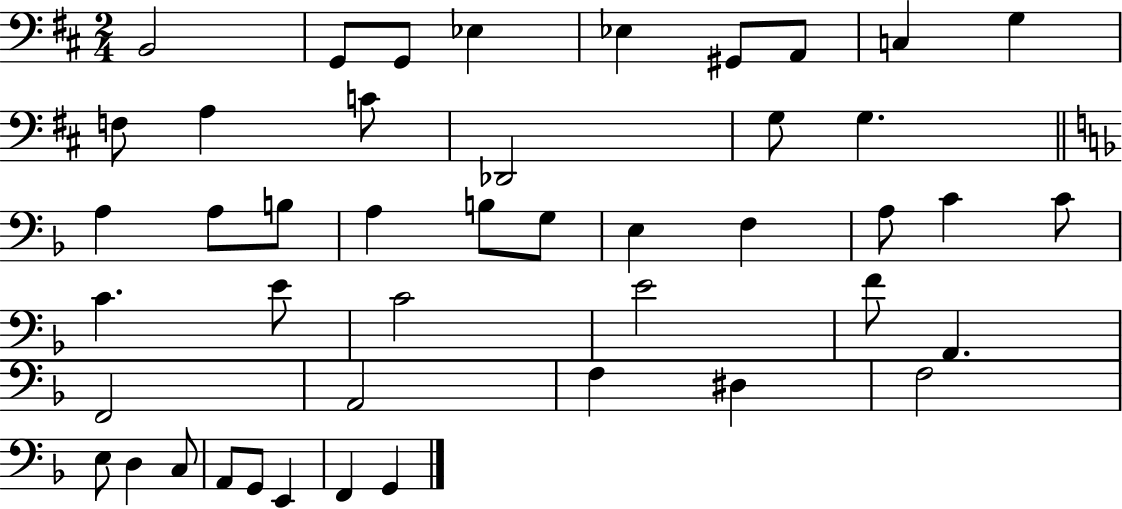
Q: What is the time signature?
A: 2/4